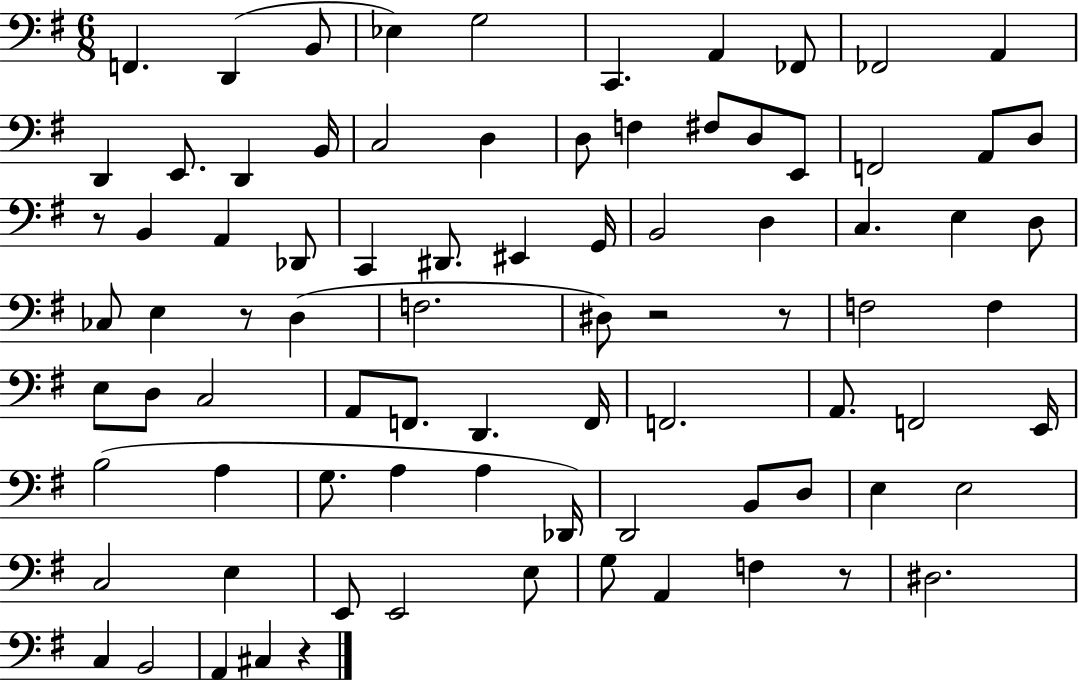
F2/q. D2/q B2/e Eb3/q G3/h C2/q. A2/q Fb2/e Fb2/h A2/q D2/q E2/e. D2/q B2/s C3/h D3/q D3/e F3/q F#3/e D3/e E2/e F2/h A2/e D3/e R/e B2/q A2/q Db2/e C2/q D#2/e. E#2/q G2/s B2/h D3/q C3/q. E3/q D3/e Cb3/e E3/q R/e D3/q F3/h. D#3/e R/h R/e F3/h F3/q E3/e D3/e C3/h A2/e F2/e. D2/q. F2/s F2/h. A2/e. F2/h E2/s B3/h A3/q G3/e. A3/q A3/q Db2/s D2/h B2/e D3/e E3/q E3/h C3/h E3/q E2/e E2/h E3/e G3/e A2/q F3/q R/e D#3/h. C3/q B2/h A2/q C#3/q R/q